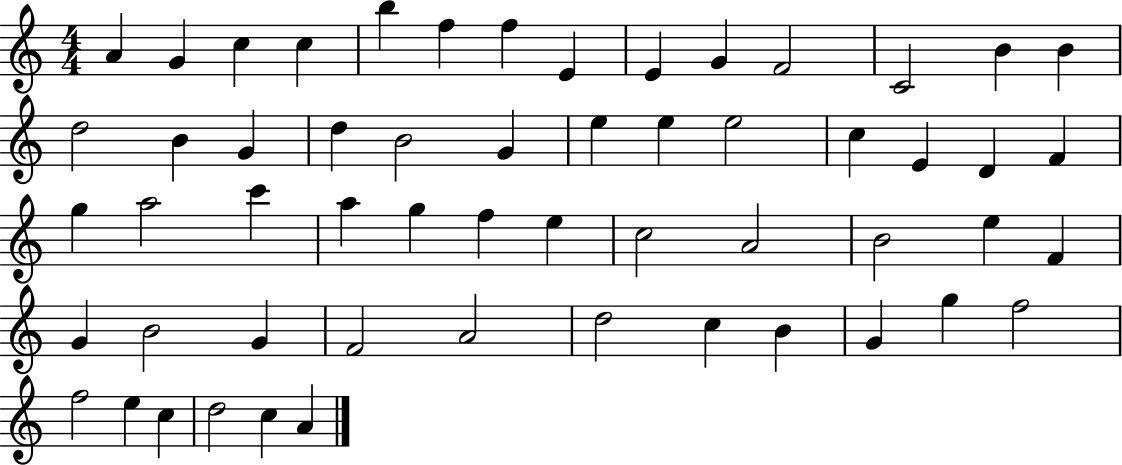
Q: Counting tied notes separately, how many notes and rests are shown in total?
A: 56